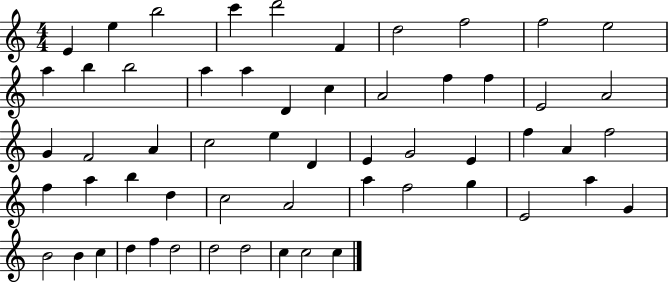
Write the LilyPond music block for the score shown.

{
  \clef treble
  \numericTimeSignature
  \time 4/4
  \key c \major
  e'4 e''4 b''2 | c'''4 d'''2 f'4 | d''2 f''2 | f''2 e''2 | \break a''4 b''4 b''2 | a''4 a''4 d'4 c''4 | a'2 f''4 f''4 | e'2 a'2 | \break g'4 f'2 a'4 | c''2 e''4 d'4 | e'4 g'2 e'4 | f''4 a'4 f''2 | \break f''4 a''4 b''4 d''4 | c''2 a'2 | a''4 f''2 g''4 | e'2 a''4 g'4 | \break b'2 b'4 c''4 | d''4 f''4 d''2 | d''2 d''2 | c''4 c''2 c''4 | \break \bar "|."
}